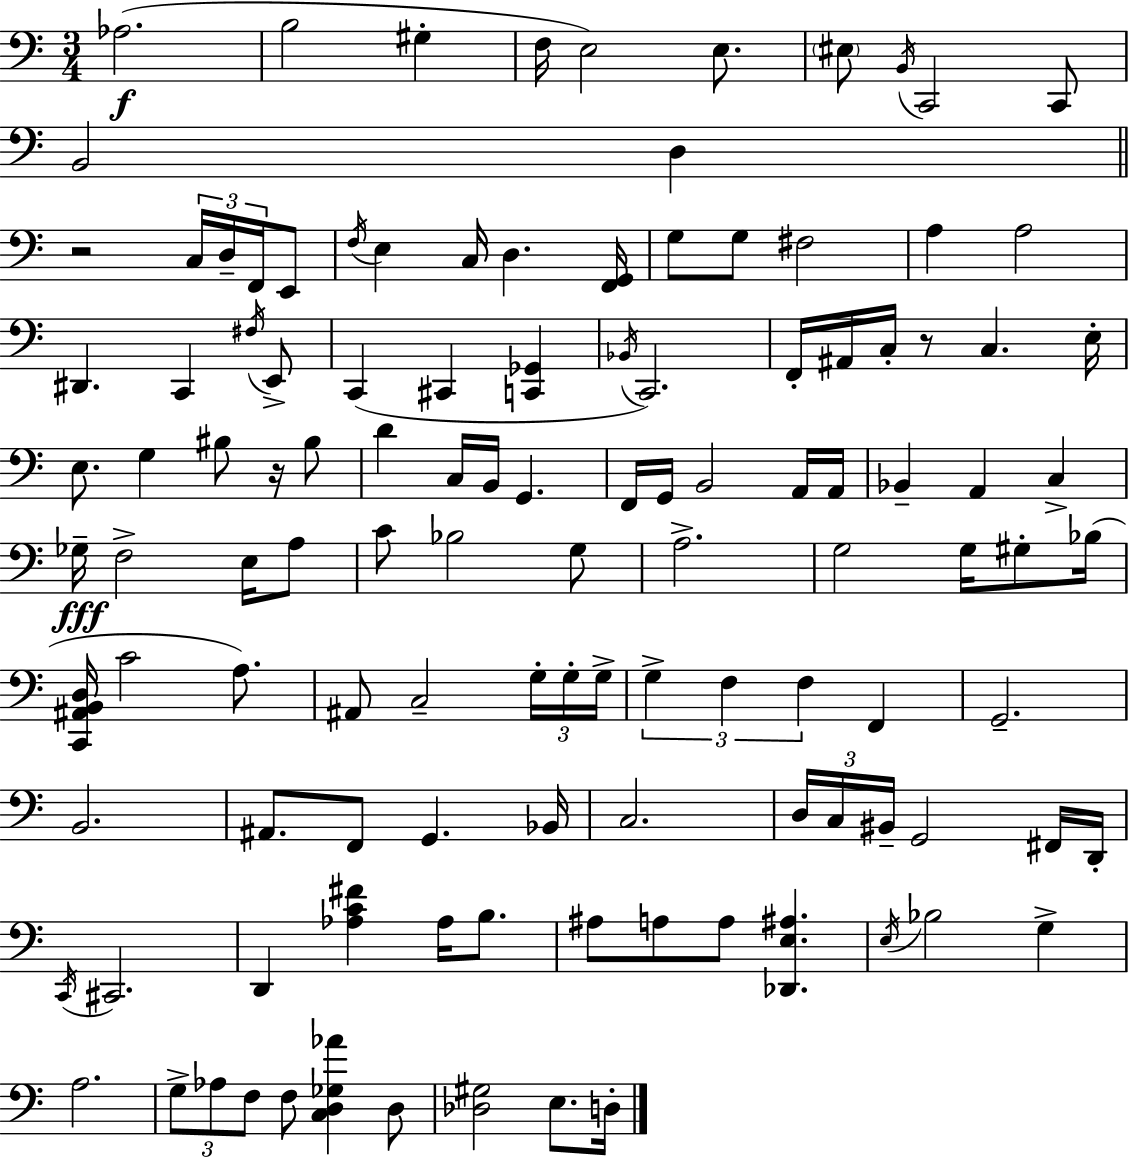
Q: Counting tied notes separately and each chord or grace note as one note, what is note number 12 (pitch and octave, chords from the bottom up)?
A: D3